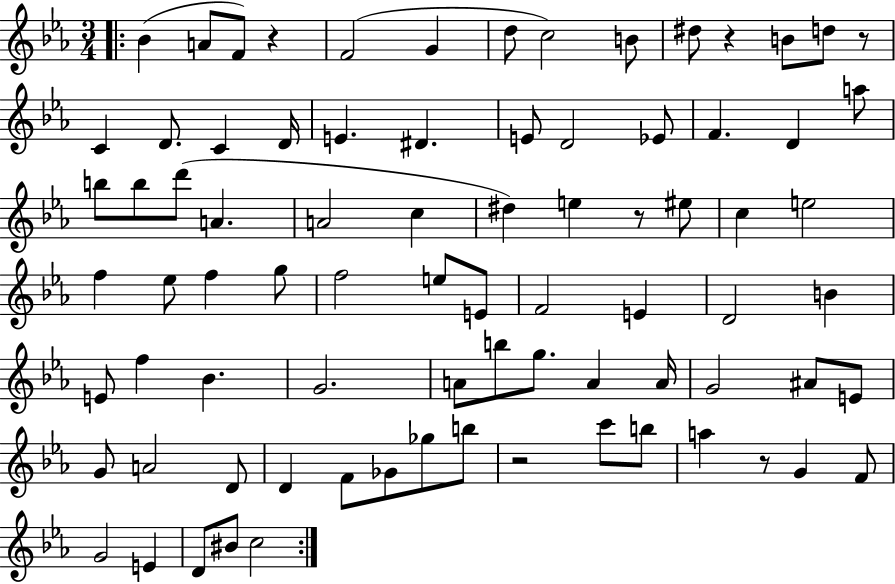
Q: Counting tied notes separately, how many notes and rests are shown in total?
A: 81